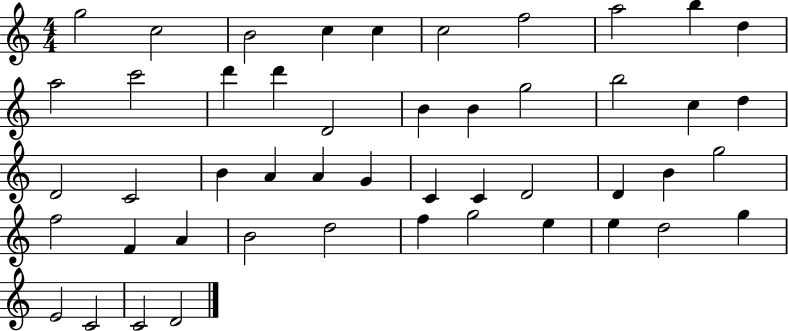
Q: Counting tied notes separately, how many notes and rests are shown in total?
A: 48